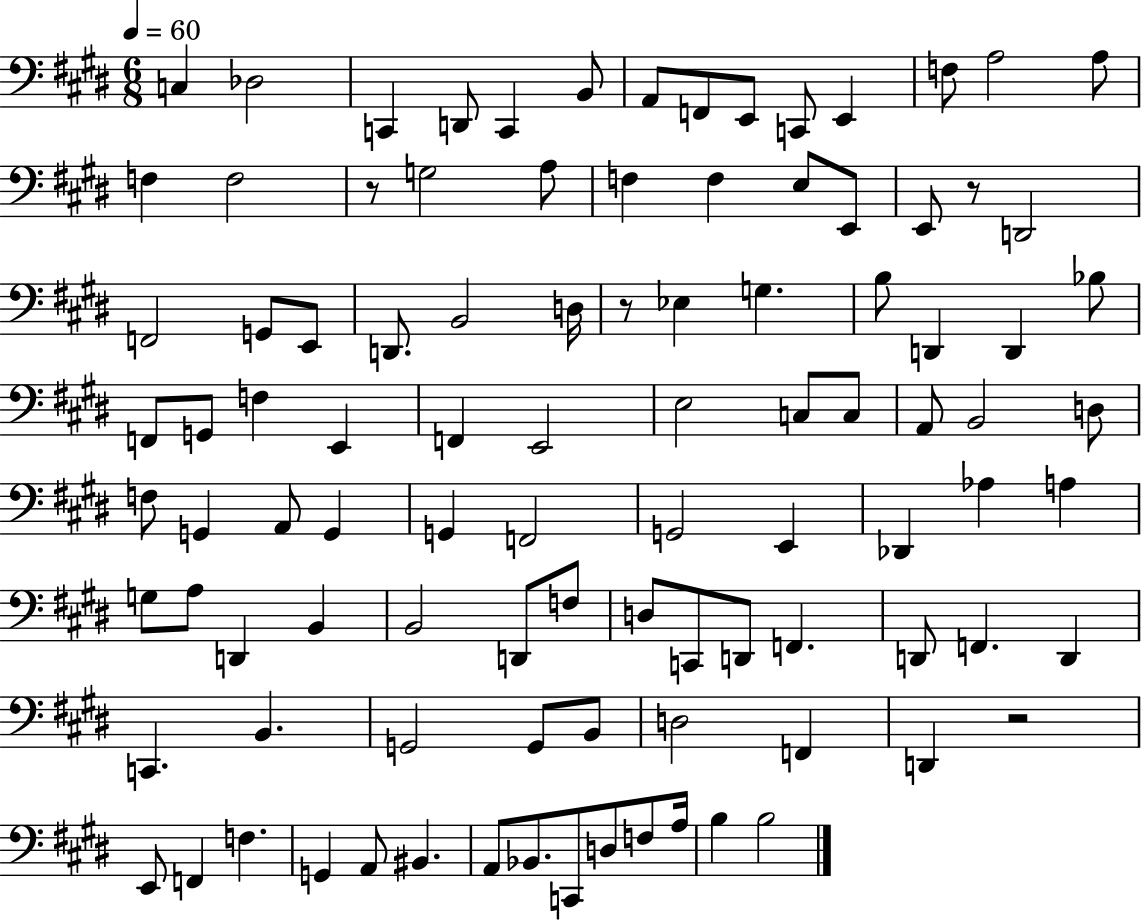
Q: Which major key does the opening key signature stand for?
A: E major